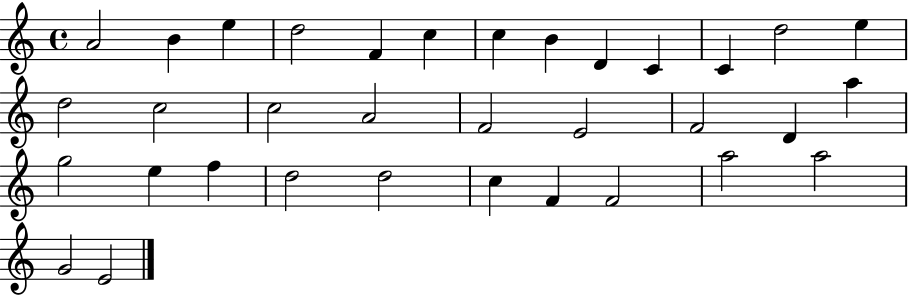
X:1
T:
M:C
L:1/8
K:C
A4 B2 e2 | d4 F2 c2 | c2 B2 D2 C2 | C2 d4 e2 |
d4 c4 | c4 A4 | F4 E4 | F4 D2 a2 |
g4 e2 f2 | d4 d4 | c2 F2 F4 | a4 a4 |
G4 E4 |]